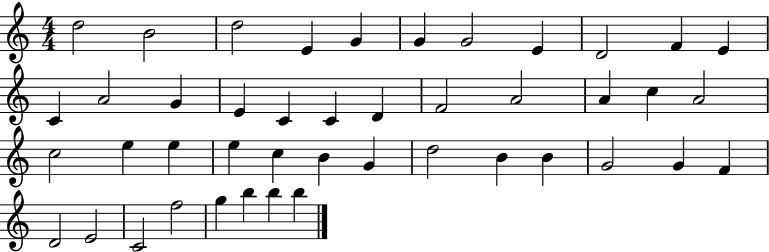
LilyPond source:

{
  \clef treble
  \numericTimeSignature
  \time 4/4
  \key c \major
  d''2 b'2 | d''2 e'4 g'4 | g'4 g'2 e'4 | d'2 f'4 e'4 | \break c'4 a'2 g'4 | e'4 c'4 c'4 d'4 | f'2 a'2 | a'4 c''4 a'2 | \break c''2 e''4 e''4 | e''4 c''4 b'4 g'4 | d''2 b'4 b'4 | g'2 g'4 f'4 | \break d'2 e'2 | c'2 f''2 | g''4 b''4 b''4 b''4 | \bar "|."
}